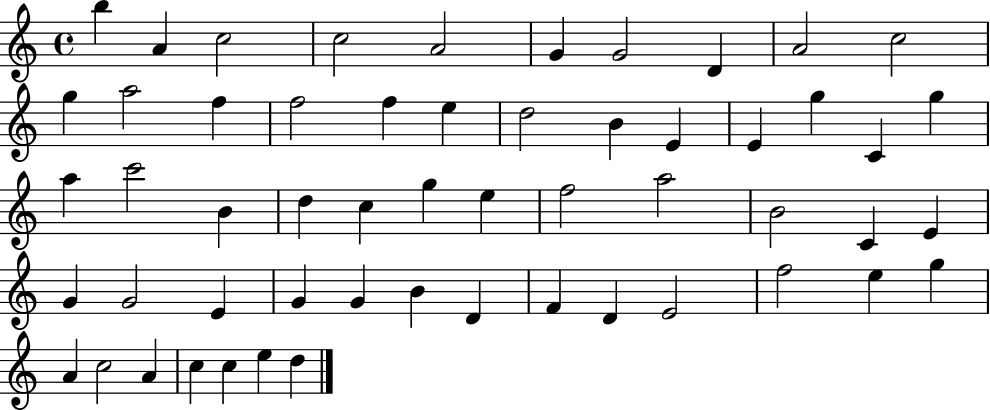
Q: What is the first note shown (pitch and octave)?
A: B5